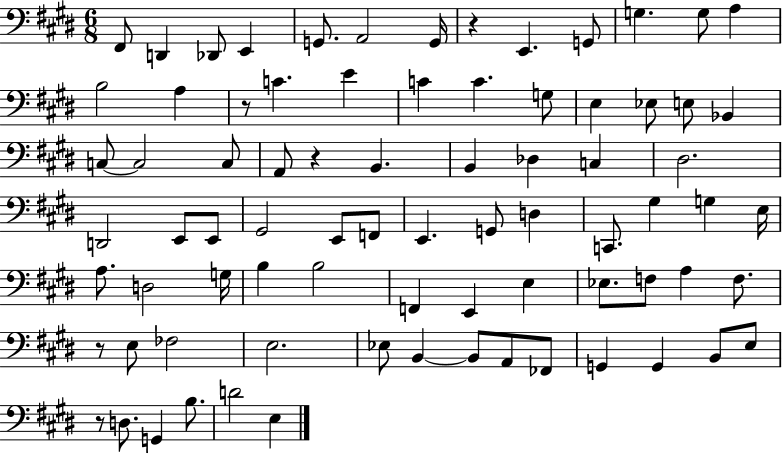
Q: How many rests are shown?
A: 5